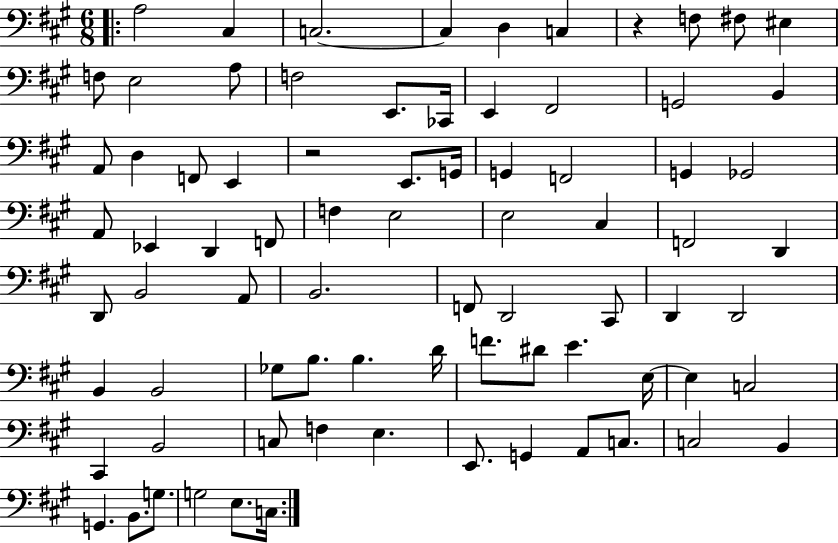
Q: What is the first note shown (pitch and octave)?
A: A3